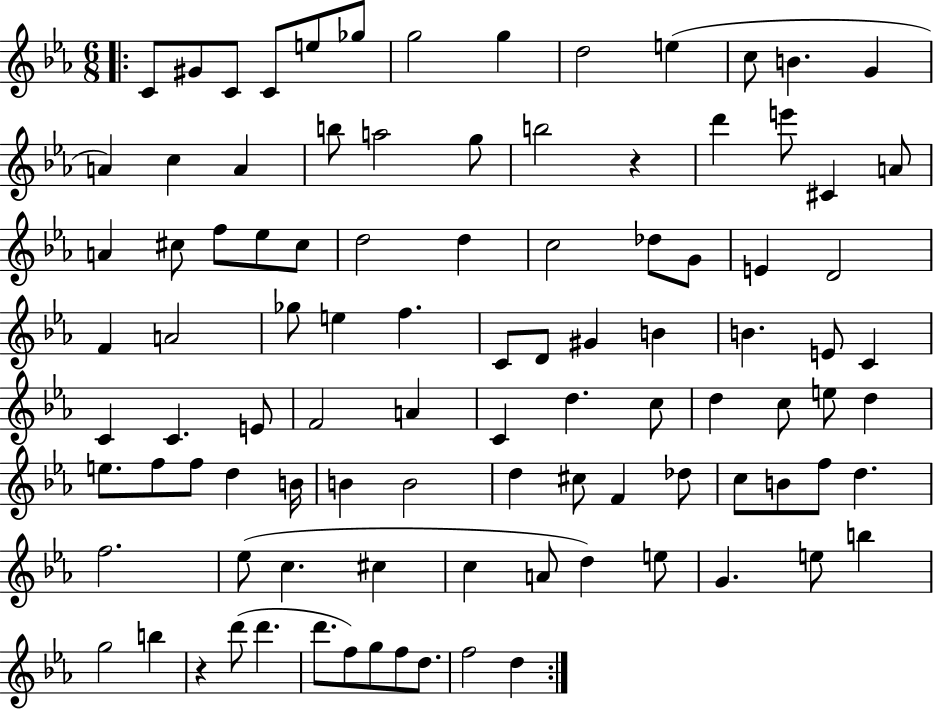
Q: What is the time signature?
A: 6/8